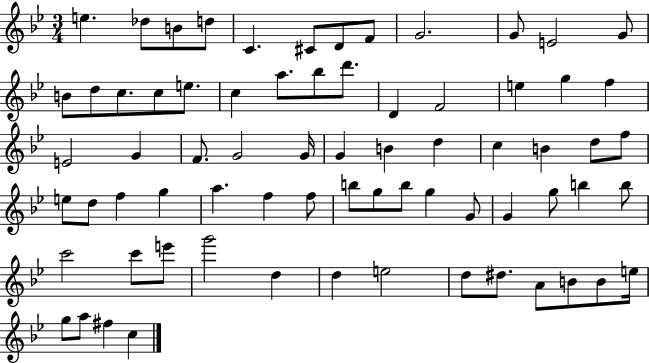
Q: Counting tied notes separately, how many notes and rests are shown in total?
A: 71